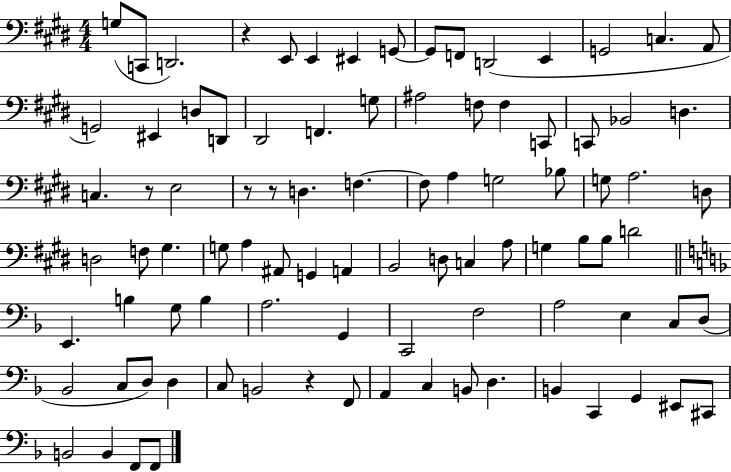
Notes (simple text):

G3/e C2/e D2/h. R/q E2/e E2/q E#2/q G2/e G2/e F2/e D2/h E2/q G2/h C3/q. A2/e G2/h E#2/q D3/e D2/e D#2/h F2/q. G3/e A#3/h F3/e F3/q C2/e C2/e Bb2/h D3/q. C3/q. R/e E3/h R/e R/e D3/q. F3/q. F3/e A3/q G3/h Bb3/e G3/e A3/h. D3/e D3/h F3/e G#3/q. G3/e A3/q A#2/e G2/q A2/q B2/h D3/e C3/q A3/e G3/q B3/e B3/e D4/h E2/q. B3/q G3/e B3/q A3/h. G2/q C2/h F3/h A3/h E3/q C3/e D3/e Bb2/h C3/e D3/e D3/q C3/e B2/h R/q F2/e A2/q C3/q B2/e D3/q. B2/q C2/q G2/q E#2/e C#2/e B2/h B2/q F2/e F2/e